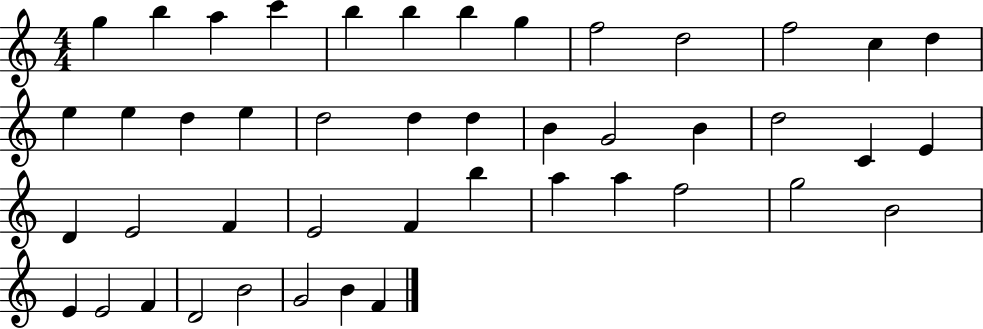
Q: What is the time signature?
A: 4/4